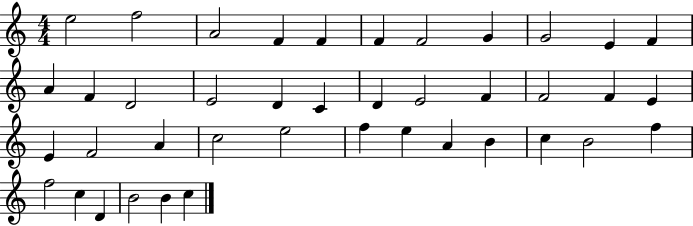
{
  \clef treble
  \numericTimeSignature
  \time 4/4
  \key c \major
  e''2 f''2 | a'2 f'4 f'4 | f'4 f'2 g'4 | g'2 e'4 f'4 | \break a'4 f'4 d'2 | e'2 d'4 c'4 | d'4 e'2 f'4 | f'2 f'4 e'4 | \break e'4 f'2 a'4 | c''2 e''2 | f''4 e''4 a'4 b'4 | c''4 b'2 f''4 | \break f''2 c''4 d'4 | b'2 b'4 c''4 | \bar "|."
}